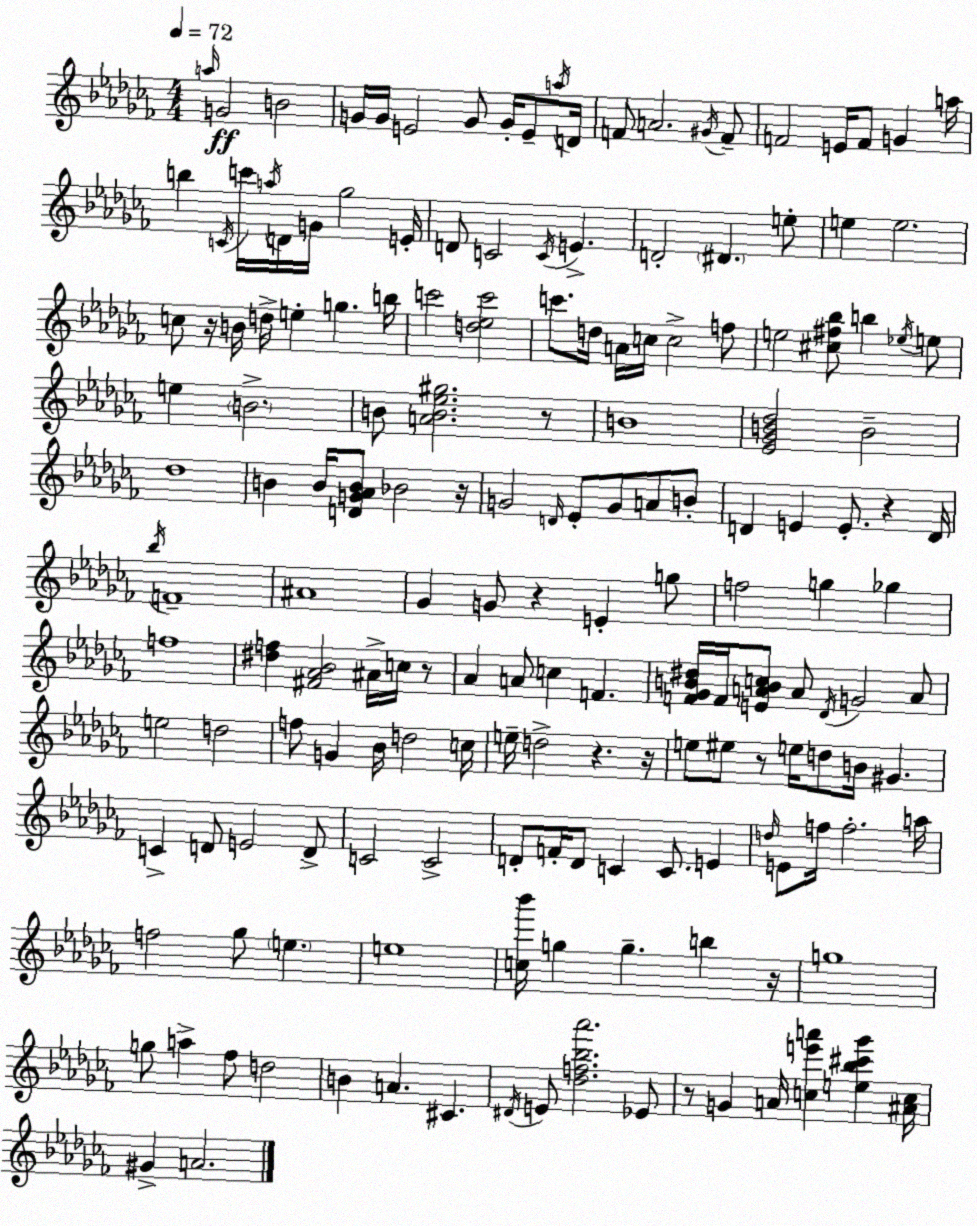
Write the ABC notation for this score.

X:1
T:
M:4/4
L:1/8
Q:1/4=72
K:Abm
{=a/2} !ff!=G4 =B4 | =G/2 =G/2 =E4 =G .=G/2 !tenuto!=E {/=a/2} =D/2 | =F =A6 {/^G/2} !tenuto!=F | =F4 =E/2 =F =G2 =a/2 |
=b2 {/=C/2} =c'/2 {/=a/2} =D/2 =G/2 _g4 .=E/2 | =D =C4 {/=C/2} !accent!=E3 | .=D4 ^D3 .=e | =e2 =e6 |
=c z/2 =B/2 !accent!=d/2 .=e2 =g3 =b/2 | =c'4 [=de=c']4 | =c'3/2 =d/2 =A/2 =c/2 !accent!=c4 =f | =e4 [^c^fb] =b2 {/_e/2} =e |
=e2 !accent!=B6 | =B [=A=Be^g]6 z | =B8 | [EG=Bd]4 !tenuto!=B4 |
d8 | =B2 =B/2 [=D=GA=B] _B4 z/2 | =G4 {=D/2} .E =G =A .=B | =D2 =E2 .=E3/2 z2 =D/2 |
{/b/2} !tenuto!=F8 | ^A8 | G2 =G z2 .=E2 =g | =f4 =g2 _g2 |
=f8 | [^d=f]2 [^FAB]4 !accent!^A/2 =c/2 z | A2 =A =c2 =F3 | [=FG=B^d]/2 =F/2 [=E=A=B=c] =A {/_D/2} =G4 =A |
=e4 =d4 | =f =G2 B/2 =d4 =c/2 | !tenuto!=e/2 !accent!=d4 z3 z/2 | =e ^e z =e/2 =d =B/2 ^G3 |
!accent!=C2 =D =E4 !accent!=D | =C4 !accent!=C4 | .=D .=F/2 =D =C2 =C3/2 =E2 | {=d/2} =E =f/2 .=f6 =a/2 |
=f4 g =e3 | =e8 | [=cb']/2 =g2 !tenuto!=g3 =b2 z/2 | =g8 |
=g !accent!=a2 f =d4 | =B2 =A3 ^C3 | {/^D/2} =E [_d=fba']6 _E | z =G2 =A/2 [=c=e'=a']2 [=eb^c'_g']2 [^A=c]/2 |
!accent!^G2 =A6 |]